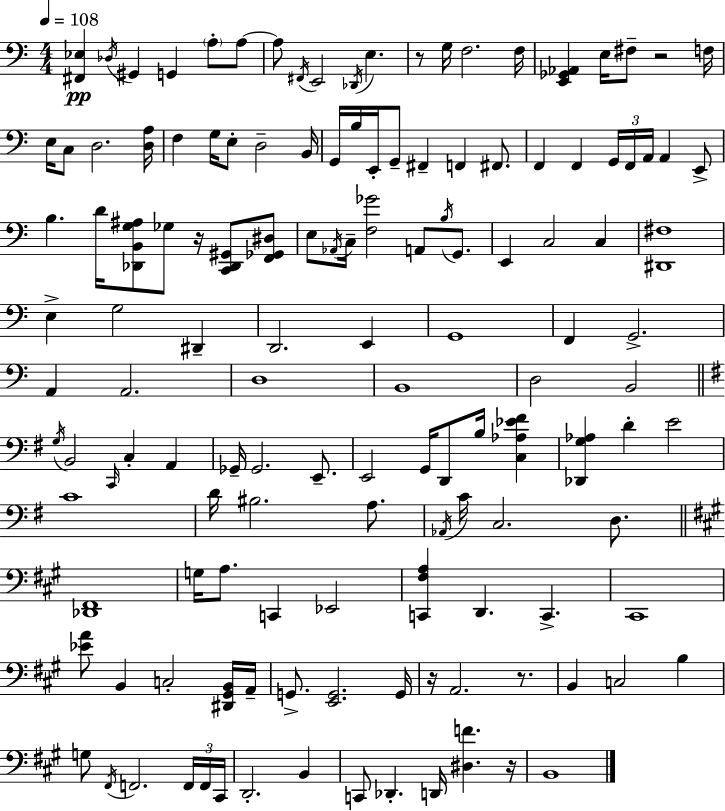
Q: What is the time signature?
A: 4/4